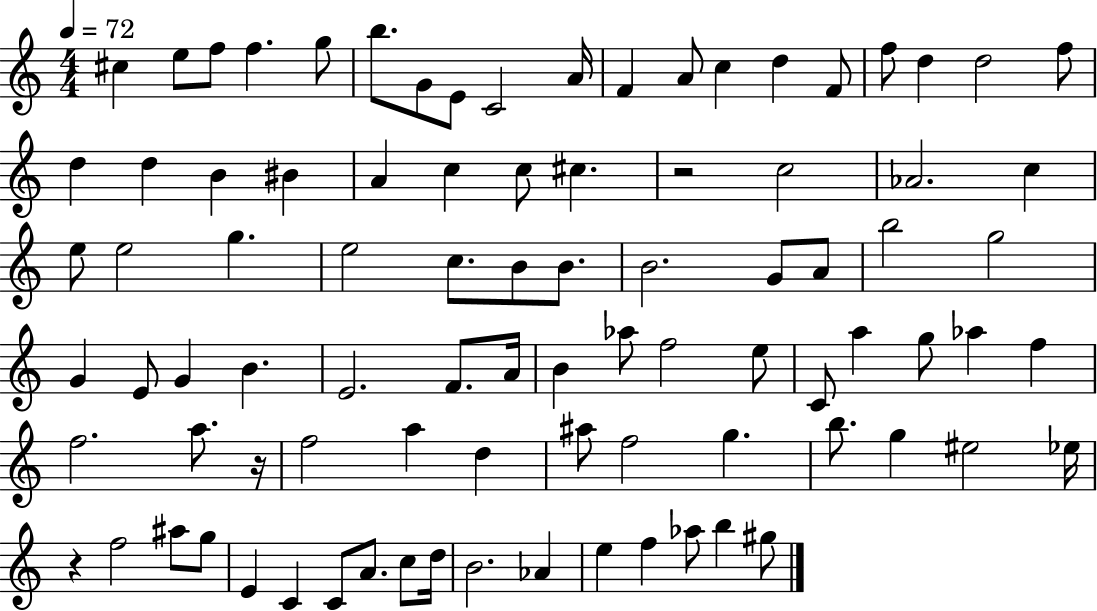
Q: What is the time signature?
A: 4/4